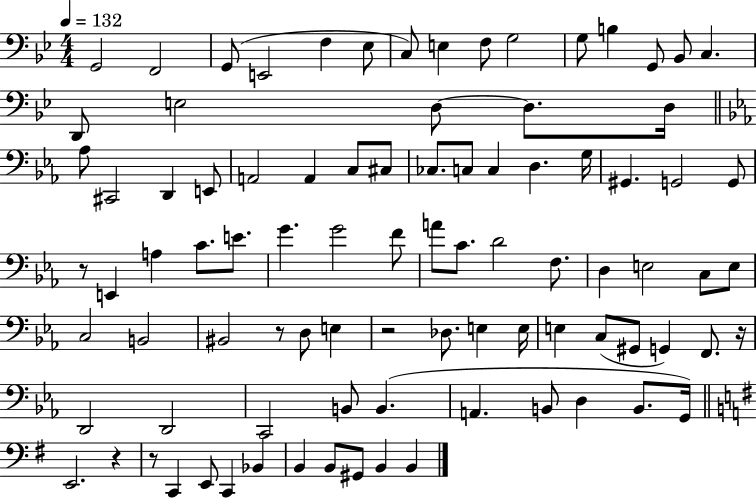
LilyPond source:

{
  \clef bass
  \numericTimeSignature
  \time 4/4
  \key bes \major
  \tempo 4 = 132
  g,2 f,2 | g,8( e,2 f4 ees8 | c8) e4 f8 g2 | g8 b4 g,8 bes,8 c4. | \break d,8 e2 d8~ d8. d16 | \bar "||" \break \key ees \major aes8 cis,2 d,4 e,8 | a,2 a,4 c8 cis8 | ces8. c8 c4 d4. g16 | gis,4. g,2 g,8 | \break r8 e,4 a4 c'8. e'8. | g'4. g'2 f'8 | a'8 c'8. d'2 f8. | d4 e2 c8 e8 | \break c2 b,2 | bis,2 r8 d8 e4 | r2 des8. e4 e16 | e4 c8( gis,8 g,4) f,8. r16 | \break d,2 d,2 | c,2 b,8 b,4.( | a,4. b,8 d4 b,8. g,16) | \bar "||" \break \key g \major e,2. r4 | r8 c,4 e,8 c,4 bes,4 | b,4 b,8 gis,8 b,4 b,4 | \bar "|."
}